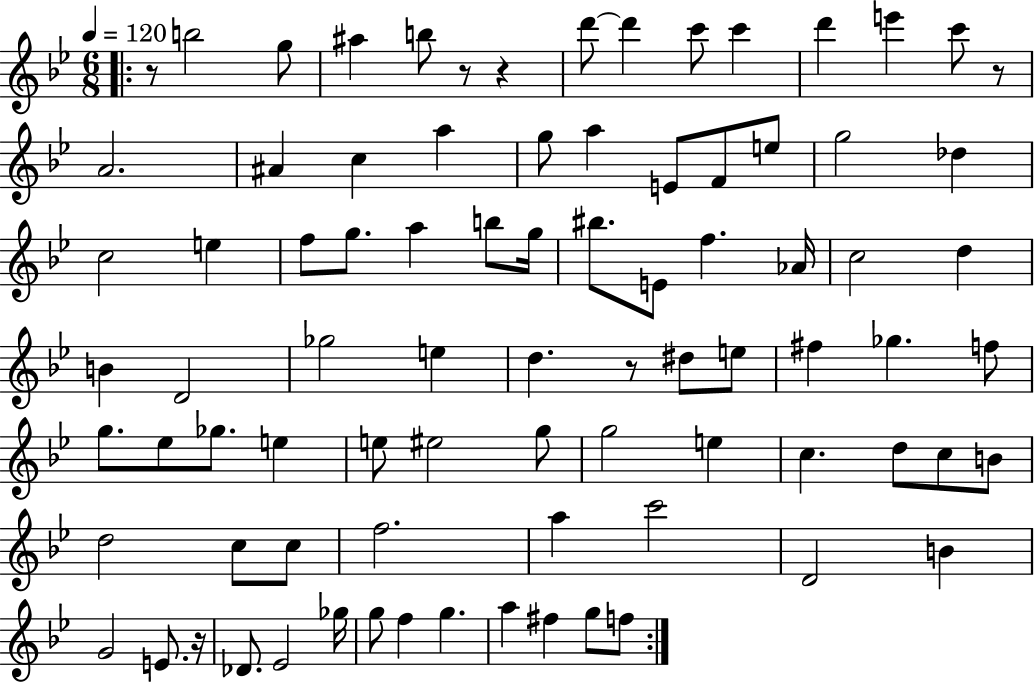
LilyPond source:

{
  \clef treble
  \numericTimeSignature
  \time 6/8
  \key bes \major
  \tempo 4 = 120
  \repeat volta 2 { \bar ".|:" r8 b''2 g''8 | ais''4 b''8 r8 r4 | d'''8~ d'''4 c'''8 c'''4 | d'''4 e'''4 c'''8 r8 | \break a'2. | ais'4 c''4 a''4 | g''8 a''4 e'8 f'8 e''8 | g''2 des''4 | \break c''2 e''4 | f''8 g''8. a''4 b''8 g''16 | bis''8. e'8 f''4. aes'16 | c''2 d''4 | \break b'4 d'2 | ges''2 e''4 | d''4. r8 dis''8 e''8 | fis''4 ges''4. f''8 | \break g''8. ees''8 ges''8. e''4 | e''8 eis''2 g''8 | g''2 e''4 | c''4. d''8 c''8 b'8 | \break d''2 c''8 c''8 | f''2. | a''4 c'''2 | d'2 b'4 | \break g'2 e'8. r16 | des'8. ees'2 ges''16 | g''8 f''4 g''4. | a''4 fis''4 g''8 f''8 | \break }
}